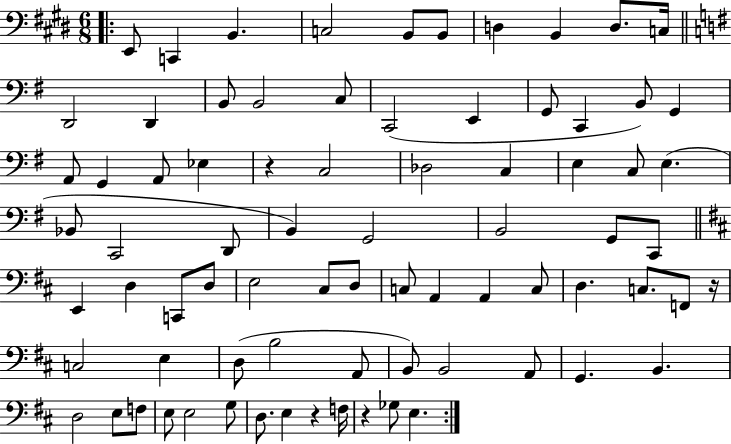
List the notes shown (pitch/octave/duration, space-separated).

E2/e C2/q B2/q. C3/h B2/e B2/e D3/q B2/q D3/e. C3/s D2/h D2/q B2/e B2/h C3/e C2/h E2/q G2/e C2/q B2/e G2/q A2/e G2/q A2/e Eb3/q R/q C3/h Db3/h C3/q E3/q C3/e E3/q. Bb2/e C2/h D2/e B2/q G2/h B2/h G2/e C2/e E2/q D3/q C2/e D3/e E3/h C#3/e D3/e C3/e A2/q A2/q C3/e D3/q. C3/e. F2/e R/s C3/h E3/q D3/e B3/h A2/e B2/e B2/h A2/e G2/q. B2/q. D3/h E3/e F3/e E3/e E3/h G3/e D3/e. E3/q R/q F3/s R/q Gb3/e E3/q.